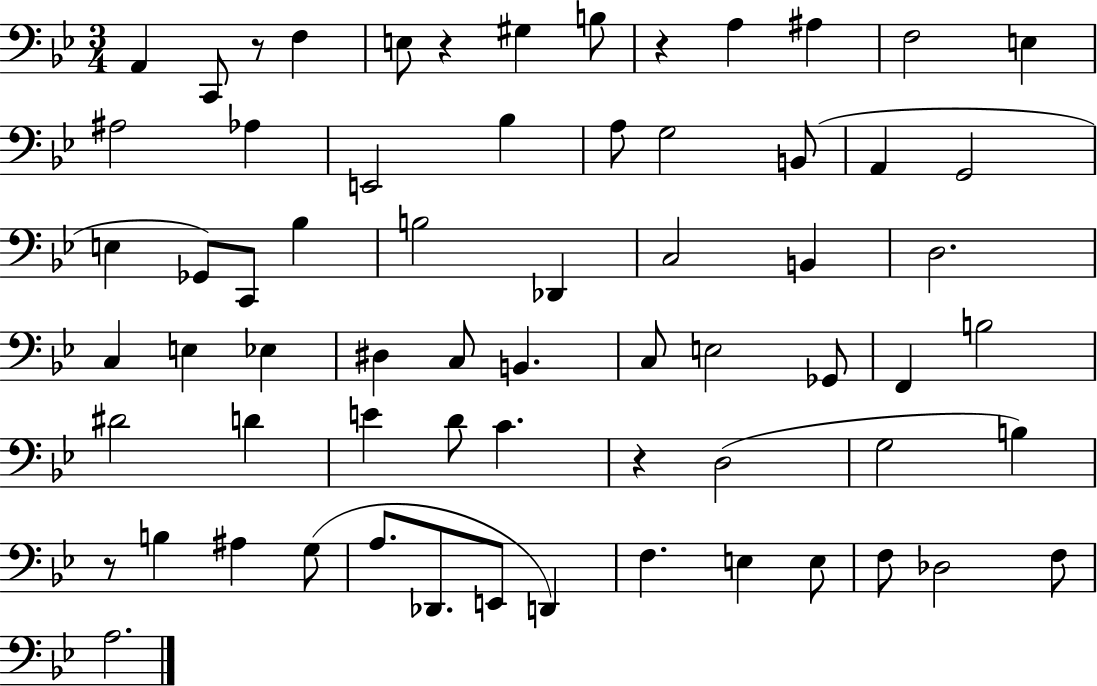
{
  \clef bass
  \numericTimeSignature
  \time 3/4
  \key bes \major
  a,4 c,8 r8 f4 | e8 r4 gis4 b8 | r4 a4 ais4 | f2 e4 | \break ais2 aes4 | e,2 bes4 | a8 g2 b,8( | a,4 g,2 | \break e4 ges,8) c,8 bes4 | b2 des,4 | c2 b,4 | d2. | \break c4 e4 ees4 | dis4 c8 b,4. | c8 e2 ges,8 | f,4 b2 | \break dis'2 d'4 | e'4 d'8 c'4. | r4 d2( | g2 b4) | \break r8 b4 ais4 g8( | a8. des,8. e,8 d,4) | f4. e4 e8 | f8 des2 f8 | \break a2. | \bar "|."
}